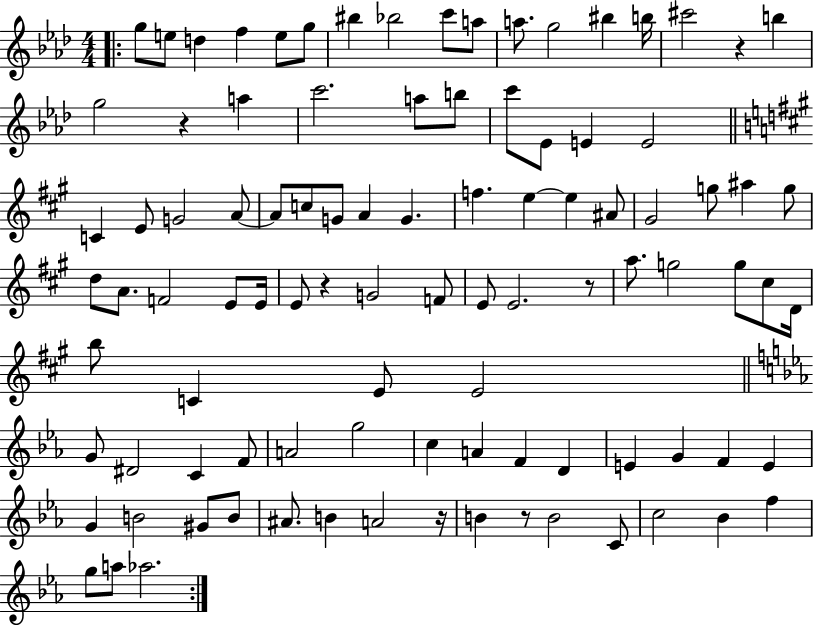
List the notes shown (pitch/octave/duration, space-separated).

G5/e E5/e D5/q F5/q E5/e G5/e B#5/q Bb5/h C6/e A5/e A5/e. G5/h B#5/q B5/s C#6/h R/q B5/q G5/h R/q A5/q C6/h. A5/e B5/e C6/e Eb4/e E4/q E4/h C4/q E4/e G4/h A4/e A4/e C5/e G4/e A4/q G4/q. F5/q. E5/q E5/q A#4/e G#4/h G5/e A#5/q G5/e D5/e A4/e. F4/h E4/e E4/s E4/e R/q G4/h F4/e E4/e E4/h. R/e A5/e. G5/h G5/e C#5/e D4/s B5/e C4/q E4/e E4/h G4/e D#4/h C4/q F4/e A4/h G5/h C5/q A4/q F4/q D4/q E4/q G4/q F4/q E4/q G4/q B4/h G#4/e B4/e A#4/e. B4/q A4/h R/s B4/q R/e B4/h C4/e C5/h Bb4/q F5/q G5/e A5/e Ab5/h.